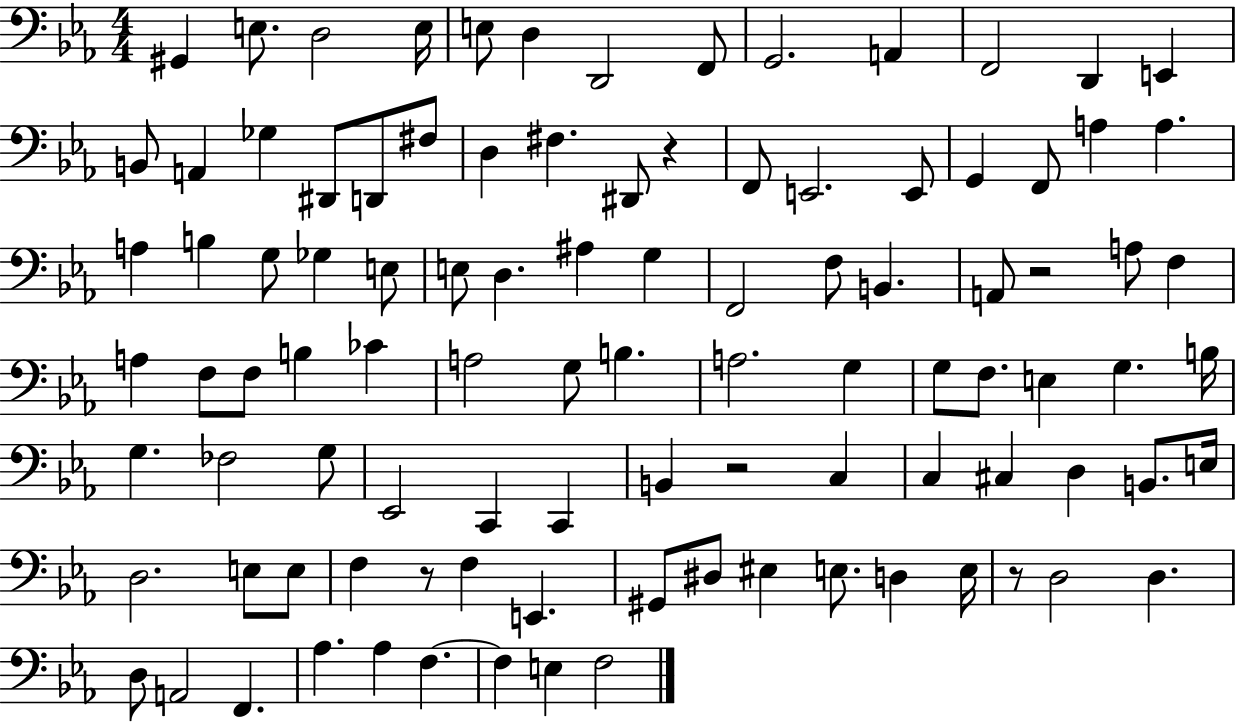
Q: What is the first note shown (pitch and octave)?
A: G#2